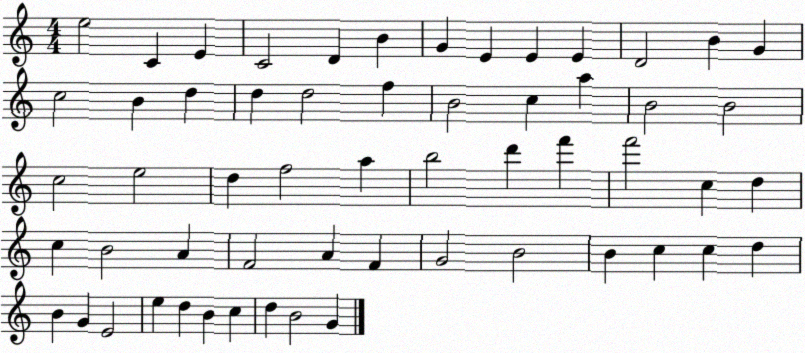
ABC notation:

X:1
T:
M:4/4
L:1/8
K:C
e4 C2 E2 | C4 D2 B2 | G2 E2 E2 E2 | D4 B2 G2 |
c4 B2 d2 | d2 d4 f2 | B4 c2 a2 | B4 B4 |
c4 e4 | d2 f4 a2 | b4 d'2 f'2 | f'4 c2 d2 |
c2 B4 A2 | F4 A2 F2 | G4 B4 | B2 c2 c2 d2 |
B2 G2 E4 | e2 d2 B2 c2 | d2 B4 G2 |]